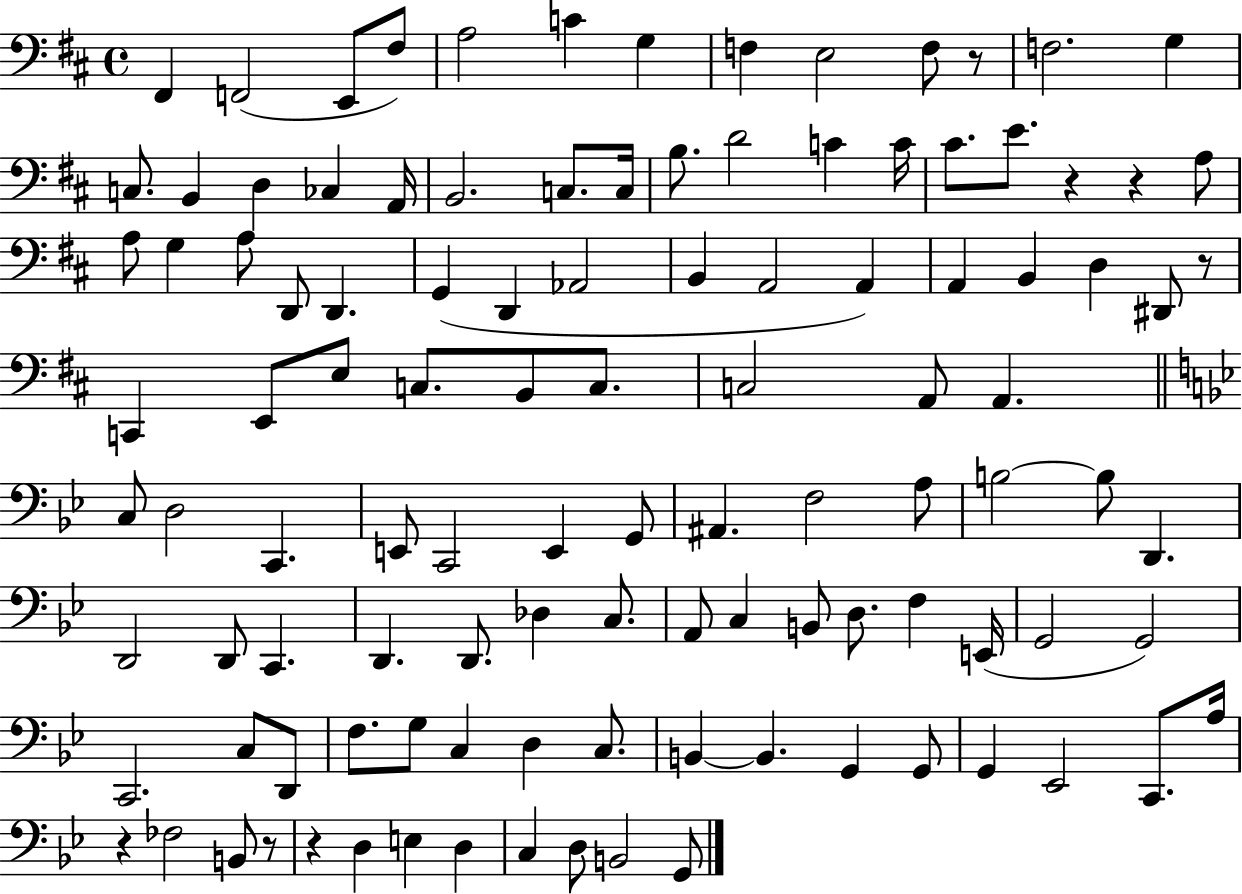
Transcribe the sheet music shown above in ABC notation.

X:1
T:
M:C
L:1/8
K:D clef=bass
F,,2 (=F,,4 E,, ^F,) | A,4 =C2 G,2 | =F,2 E,4 =F, z | =F,6 G,2 |
=C,3/2 B,,2 D,2 _C,2 A,,/2 | B,,6 =C,3/2 =C,/2 | B,3/2 D4 =C2 =C/2 | C3/2 E3/2 z2 z2 A, |
A, G,2 A, D,, D,,3 | (G,,2 D,,2 _A,,4 | B,,2 A,,4 A,,2) | A,,2 B,,2 D,2 ^D,, z |
=C,,2 E,, E, =C,3/2 B,, =C,3/2 | =C,4 A,, A,,3 ||
K:Bb clef=bass
C, D,4 C,,3 | =E,, C,,4 =E,,2 G,, | ^A,,3 F,4 =A, | =B,4- =B, D,,3 |
D,,4 D,, C,,3 | D,,3 D,,3/2 _D,2 C,3/2 | A,, C,2 =B,, D,3/2 F,2 (=E,,/2 | G,,4 G,,4) |
C,,6 C, D,, | F,3/2 G, C,2 D,2 C,3/2 | =B,,2- =B,,3 G,,2 G,, | G,,2 E,,4 C,,3/2 A,/2 |
z2 _F,4 =B,, z | z2 D,2 =E,2 D,2 | C,2 D, =B,,4 G,, |]